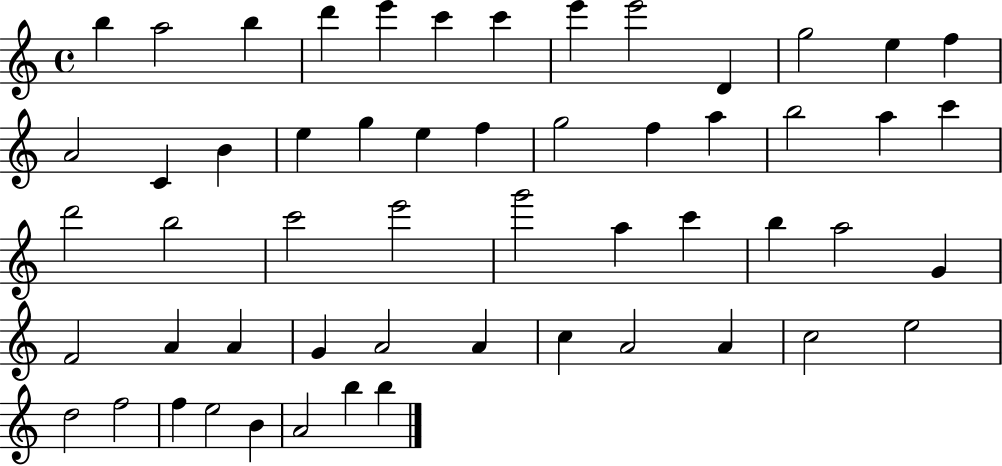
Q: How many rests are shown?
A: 0